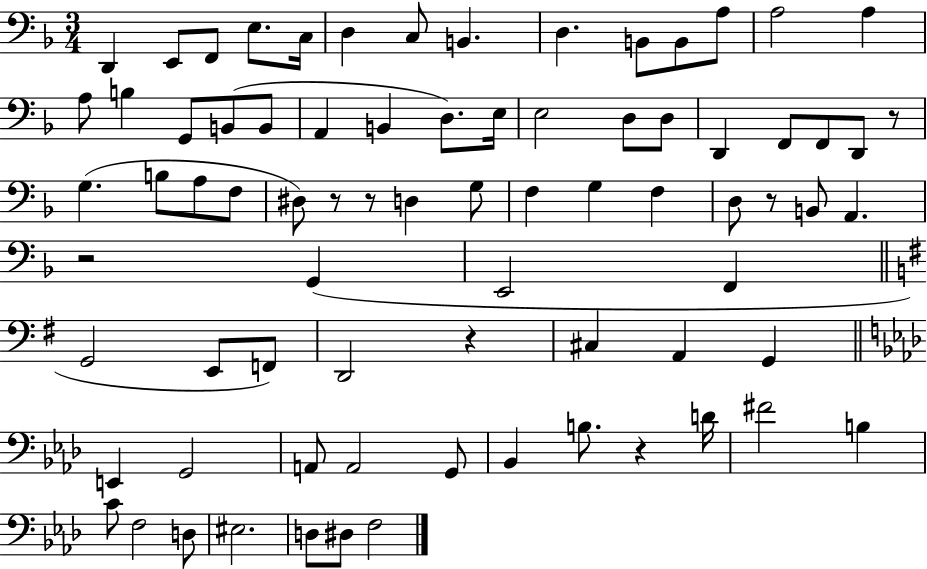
{
  \clef bass
  \numericTimeSignature
  \time 3/4
  \key f \major
  d,4 e,8 f,8 e8. c16 | d4 c8 b,4. | d4. b,8 b,8 a8 | a2 a4 | \break a8 b4 g,8 b,8( b,8 | a,4 b,4 d8.) e16 | e2 d8 d8 | d,4 f,8 f,8 d,8 r8 | \break g4.( b8 a8 f8 | dis8) r8 r8 d4 g8 | f4 g4 f4 | d8 r8 b,8 a,4. | \break r2 g,4( | e,2 f,4 | \bar "||" \break \key g \major g,2 e,8 f,8) | d,2 r4 | cis4 a,4 g,4 | \bar "||" \break \key aes \major e,4 g,2 | a,8 a,2 g,8 | bes,4 b8. r4 d'16 | fis'2 b4 | \break c'8 f2 d8 | eis2. | d8 dis8 f2 | \bar "|."
}